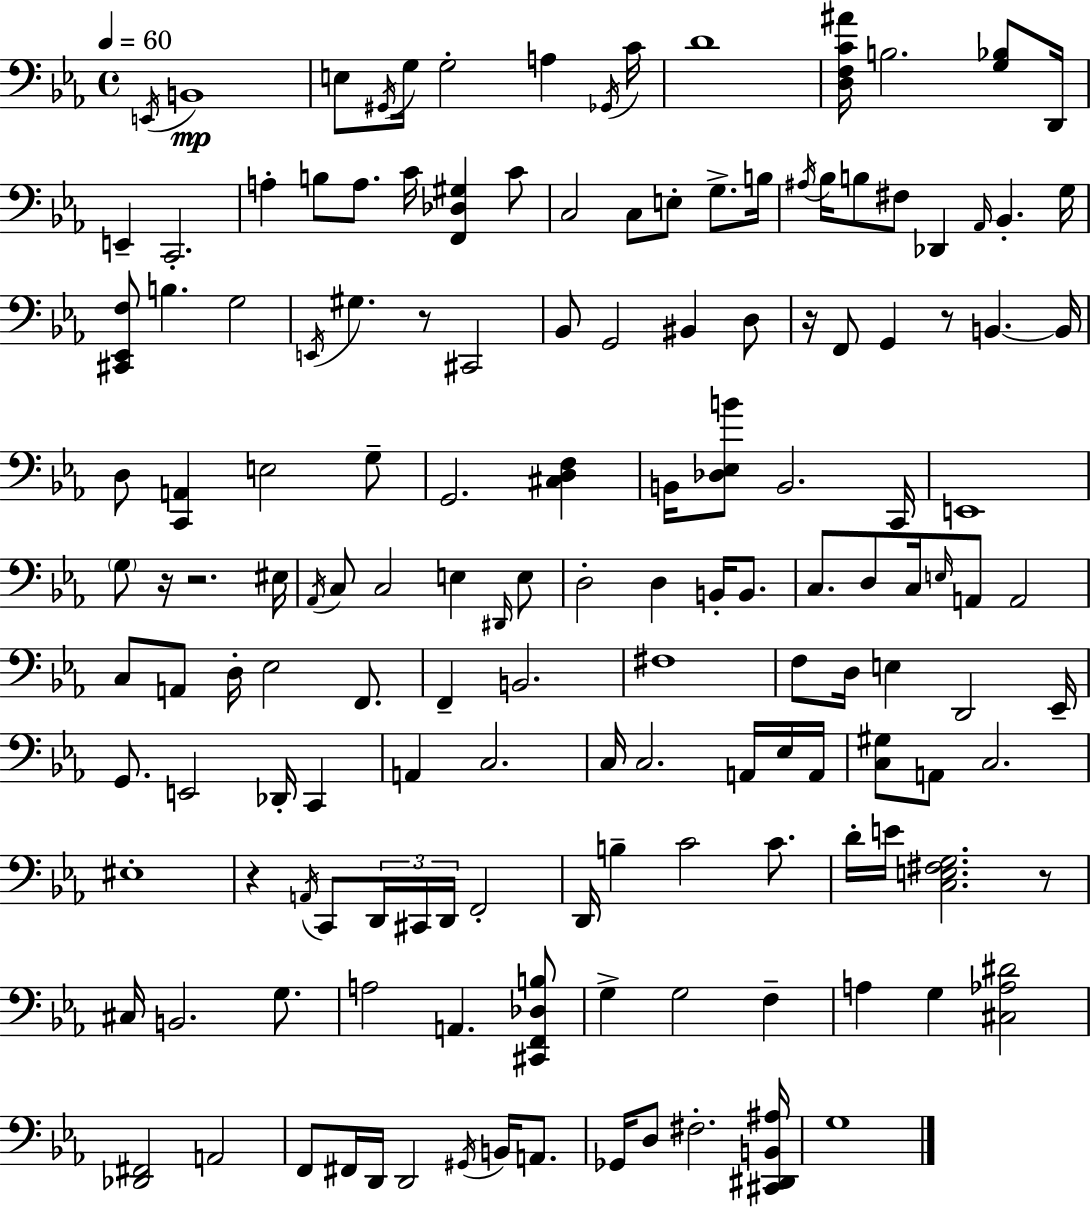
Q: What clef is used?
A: bass